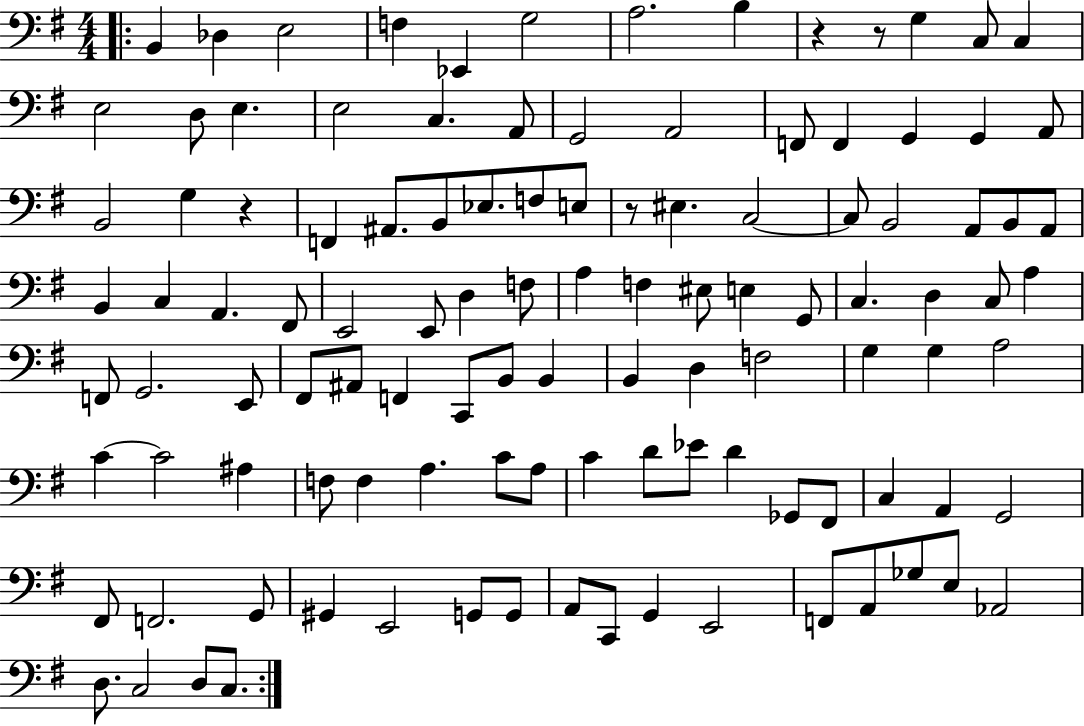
X:1
T:
M:4/4
L:1/8
K:G clef=bass
|: B,,2 _D,2 E,4 | =F,2 _E,,2 G,4 | A,6 B,2 | z2 z G,2 C, C,2 |
E,4 D, E,3 | E,4 C,3 A,, | G,,4 A,,4 | =F,, =F,,2 G,,2 G,,2 A,, |
B,,4 G,2 z2 | =F,,2 ^A,,3/2 B,, _E,3/2 =F, =E, | z ^E,3 C,4- | C, B,,4 A,, B,, A,, |
B,,2 C,2 A,,3 F,, | E,,4 E,, D,2 =F, | A,2 =F,2 ^E, =E,2 G,, | C,3 D,2 C, A,2 |
=F,, G,,6 E,, | F,, ^A,, =F,,2 C,, B,, B,,2 | B,,2 D,2 =F,4 | G,2 G,2 A,4 |
C2- C4 ^A,2 | =F, =F,2 A,3 C A, | C2 D _E D2 _G,, F,, | C,2 A,,2 G,,4 |
F,, =F,,6 G,, | ^G,,2 E,,4 =G,, =G,, | A,, C,, G,,2 E,,4 | =F,, A,, _G, E, _A,,4 |
D,3/2 C,4 D, C,3/2 :|